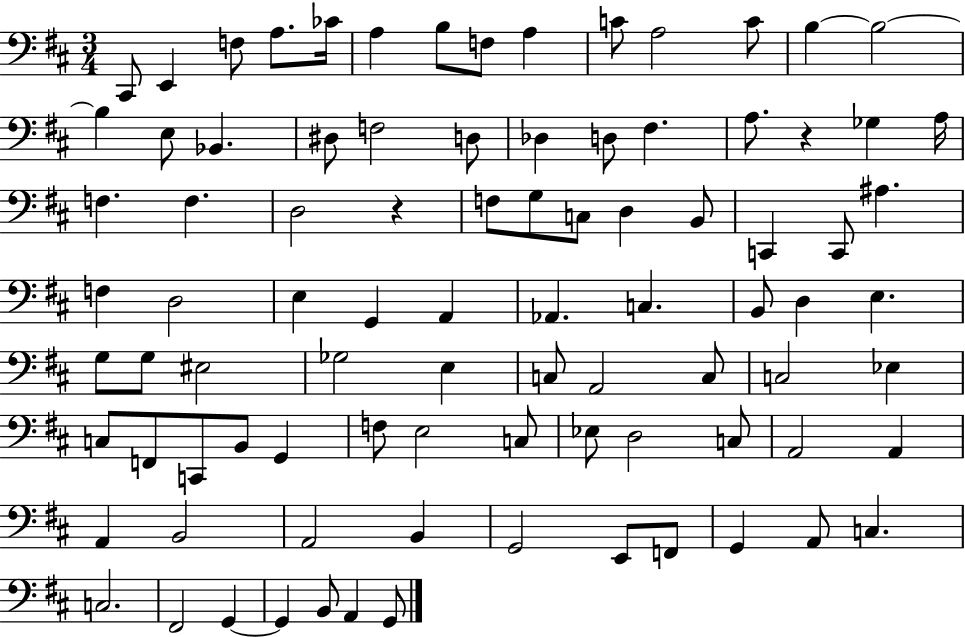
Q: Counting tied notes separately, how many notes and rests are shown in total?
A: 89